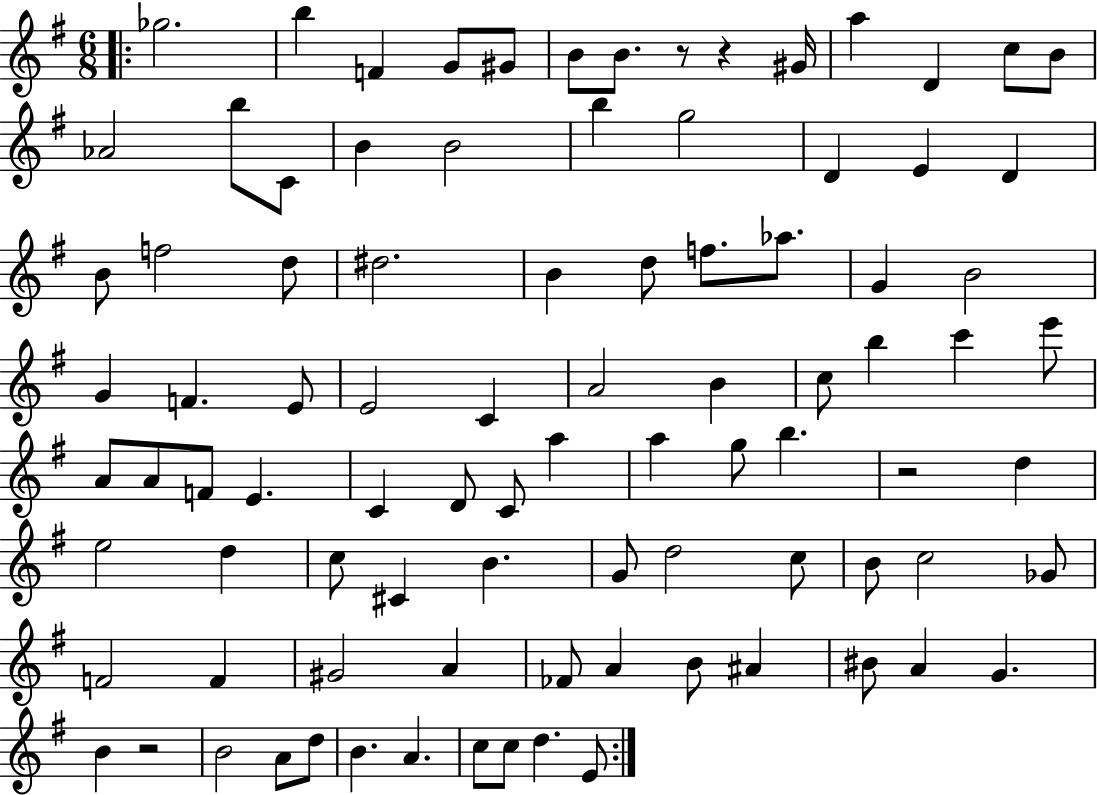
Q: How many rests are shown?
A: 4